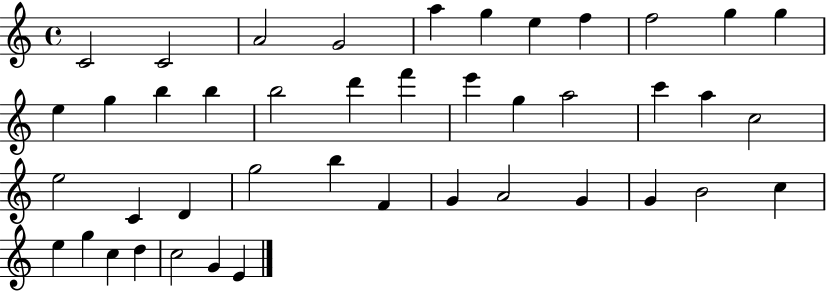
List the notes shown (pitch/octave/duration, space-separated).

C4/h C4/h A4/h G4/h A5/q G5/q E5/q F5/q F5/h G5/q G5/q E5/q G5/q B5/q B5/q B5/h D6/q F6/q E6/q G5/q A5/h C6/q A5/q C5/h E5/h C4/q D4/q G5/h B5/q F4/q G4/q A4/h G4/q G4/q B4/h C5/q E5/q G5/q C5/q D5/q C5/h G4/q E4/q